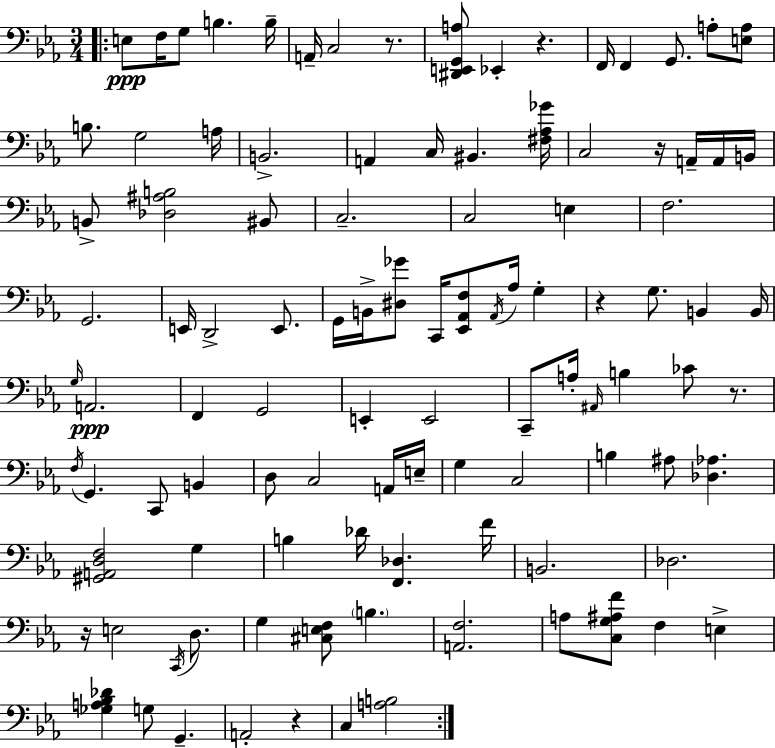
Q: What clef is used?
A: bass